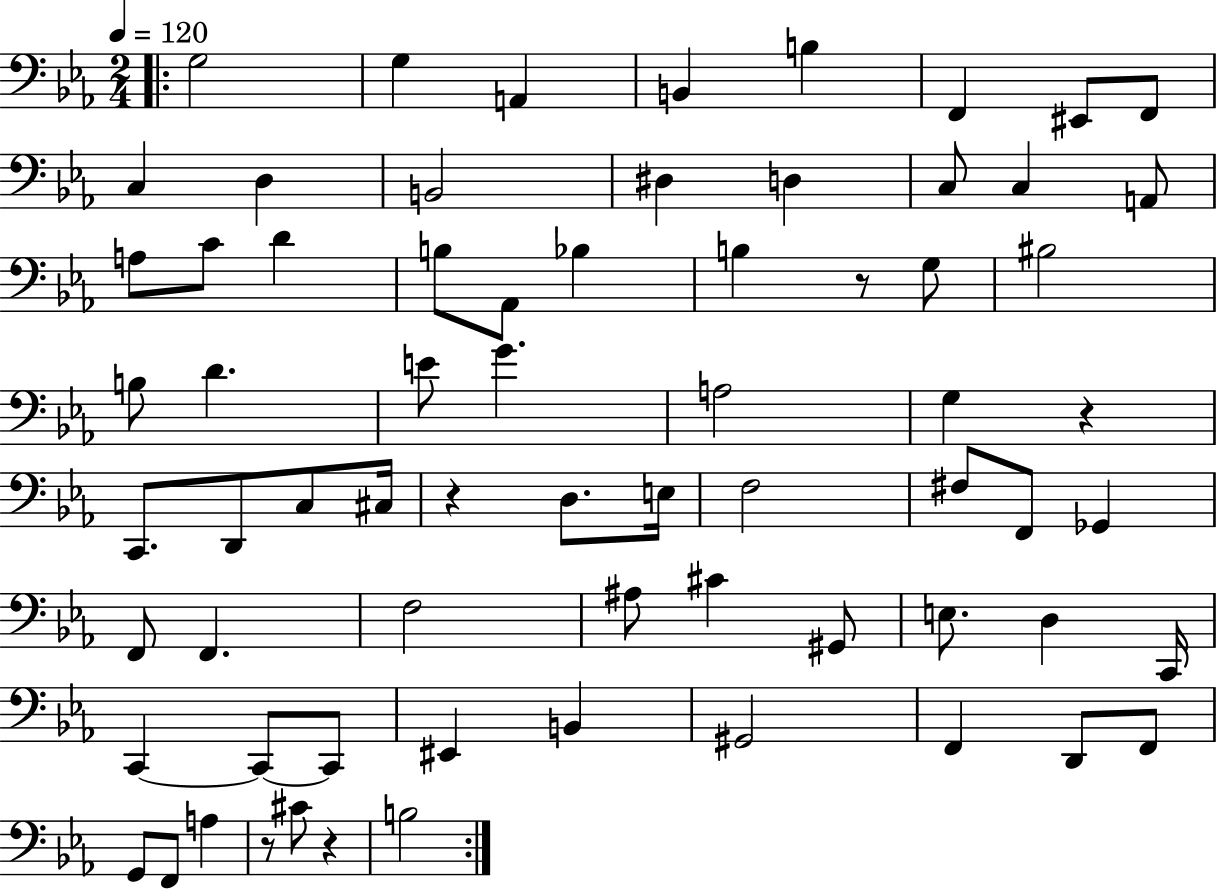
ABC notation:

X:1
T:
M:2/4
L:1/8
Q:1/4=120
K:Eb clef=bass
|: G,4 | G,2 =A,,2 | =B,,2 =B,2 | F,,2 ^E,, F,, |
C,2 D,2 | =B,,4 | ^D,2 =D,2 | C, C,2 =A,, |
=A, C D2 | =B, A,, _B,2 | =B,2 z G, | ^B,4 |
=B, D3 | =E G3 | =A,4 | G,2 z2 |
C,,3/2 D,, C, ^C,/2 | z2 D,3/2 =E,/2 | F,4 | ^F, =F,, _G,,2 |
F,, F,,3 | F,4 | ^A, ^C2 ^G,, | =E,3/2 D,2 C,,/2 |
C,,2- C,,- C,, | ^E,,2 =B,,2 | ^G,,4 | F,,2 D,, F,, |
G,, F,, =A,2 | z ^C z2 | =B,4 :|